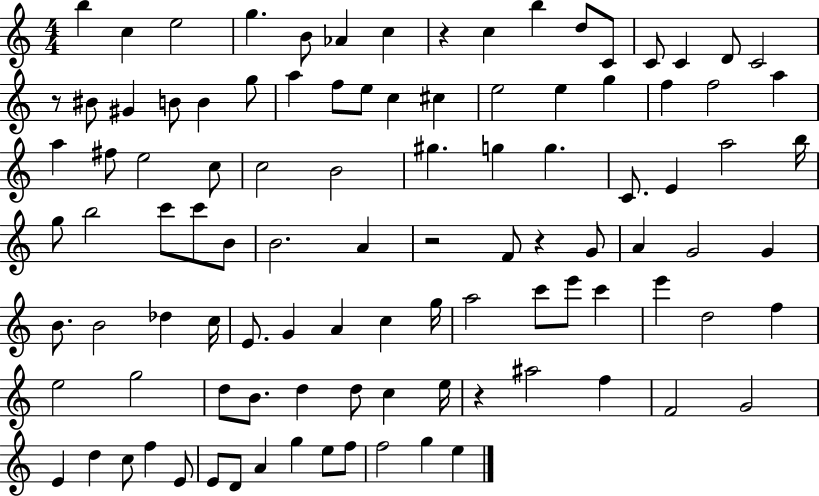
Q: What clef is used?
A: treble